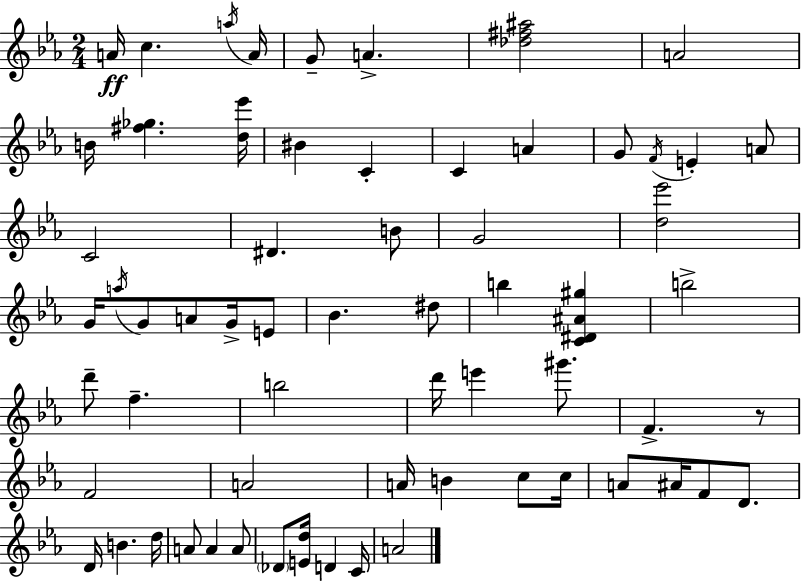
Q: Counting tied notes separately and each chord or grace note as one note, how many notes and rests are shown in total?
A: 64